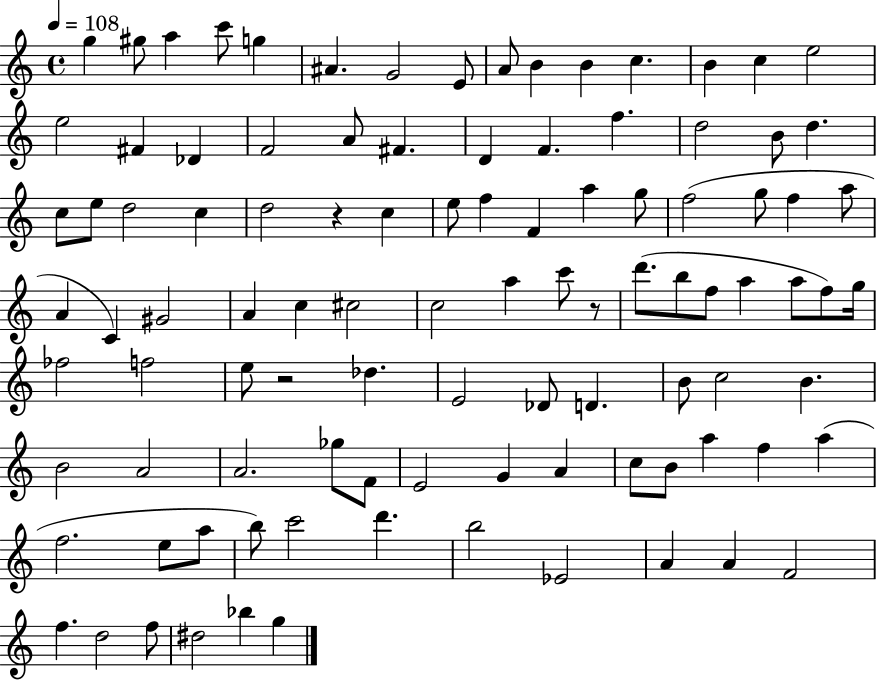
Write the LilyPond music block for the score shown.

{
  \clef treble
  \time 4/4
  \defaultTimeSignature
  \key c \major
  \tempo 4 = 108
  g''4 gis''8 a''4 c'''8 g''4 | ais'4. g'2 e'8 | a'8 b'4 b'4 c''4. | b'4 c''4 e''2 | \break e''2 fis'4 des'4 | f'2 a'8 fis'4. | d'4 f'4. f''4. | d''2 b'8 d''4. | \break c''8 e''8 d''2 c''4 | d''2 r4 c''4 | e''8 f''4 f'4 a''4 g''8 | f''2( g''8 f''4 a''8 | \break a'4 c'4) gis'2 | a'4 c''4 cis''2 | c''2 a''4 c'''8 r8 | d'''8.( b''8 f''8 a''4 a''8 f''8) g''16 | \break fes''2 f''2 | e''8 r2 des''4. | e'2 des'8 d'4. | b'8 c''2 b'4. | \break b'2 a'2 | a'2. ges''8 f'8 | e'2 g'4 a'4 | c''8 b'8 a''4 f''4 a''4( | \break f''2. e''8 a''8 | b''8) c'''2 d'''4. | b''2 ees'2 | a'4 a'4 f'2 | \break f''4. d''2 f''8 | dis''2 bes''4 g''4 | \bar "|."
}